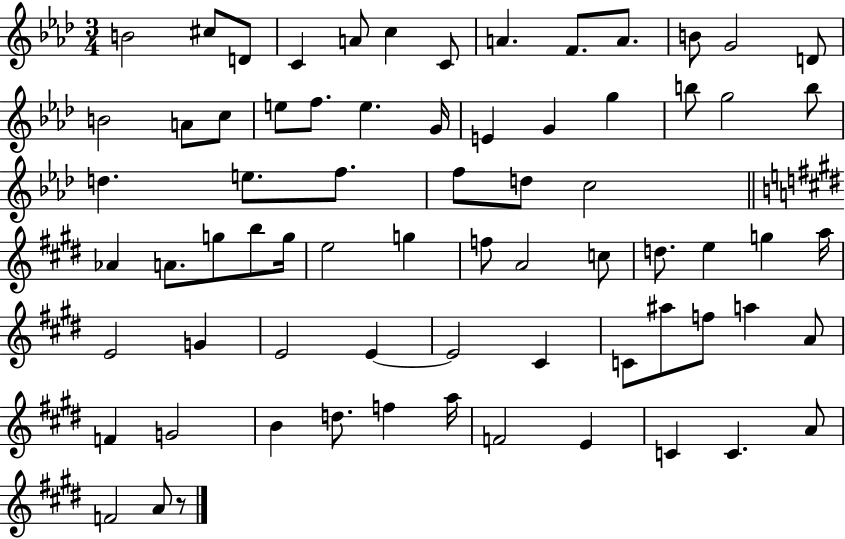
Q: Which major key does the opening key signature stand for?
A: Ab major